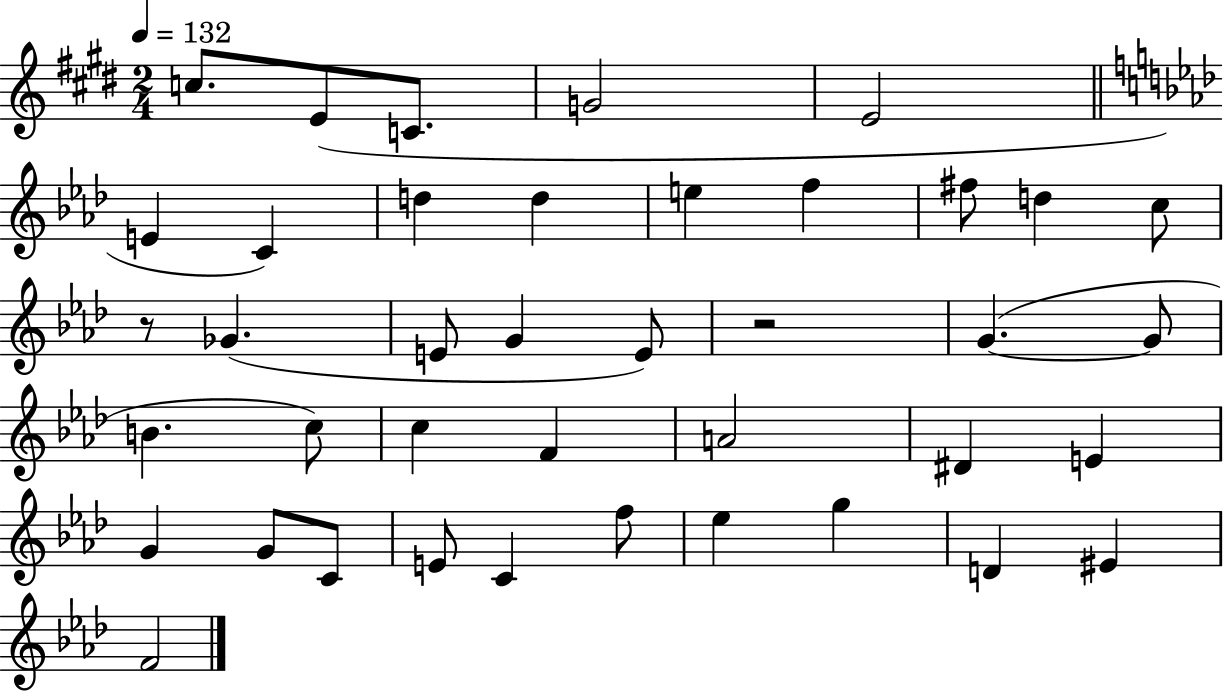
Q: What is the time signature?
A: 2/4